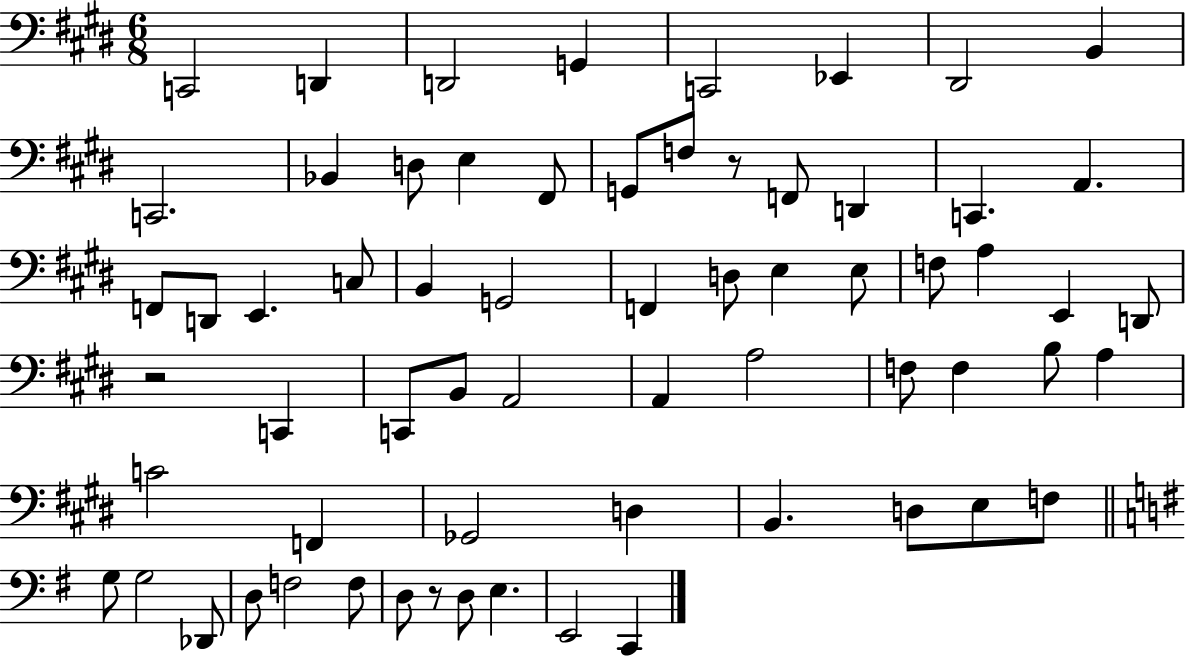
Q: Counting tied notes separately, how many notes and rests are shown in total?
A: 65